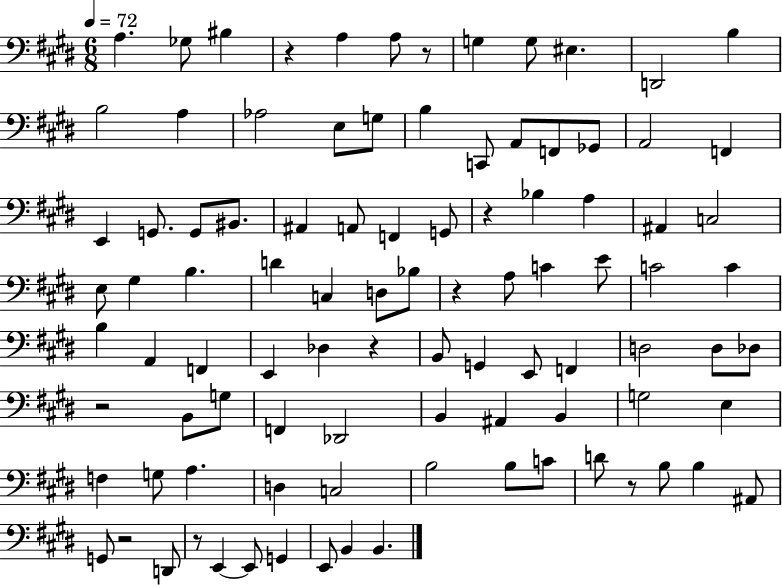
{
  \clef bass
  \numericTimeSignature
  \time 6/8
  \key e \major
  \tempo 4 = 72
  a4. ges8 bis4 | r4 a4 a8 r8 | g4 g8 eis4. | d,2 b4 | \break b2 a4 | aes2 e8 g8 | b4 c,8 a,8 f,8 ges,8 | a,2 f,4 | \break e,4 g,8. g,8 bis,8. | ais,4 a,8 f,4 g,8 | r4 bes4 a4 | ais,4 c2 | \break e8 gis4 b4. | d'4 c4 d8 bes8 | r4 a8 c'4 e'8 | c'2 c'4 | \break b4 a,4 f,4 | e,4 des4 r4 | b,8 g,4 e,8 f,4 | d2 d8 des8 | \break r2 b,8 g8 | f,4 des,2 | b,4 ais,4 b,4 | g2 e4 | \break f4 g8 a4. | d4 c2 | b2 b8 c'8 | d'8 r8 b8 b4 ais,8 | \break g,8 r2 d,8 | r8 e,4~ e,8 g,4 | e,8 b,4 b,4. | \bar "|."
}